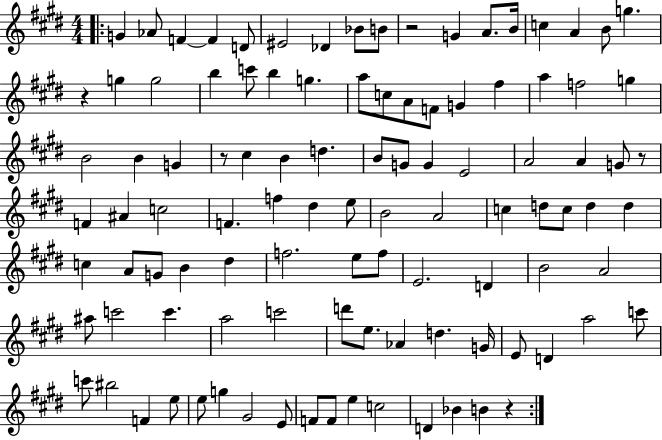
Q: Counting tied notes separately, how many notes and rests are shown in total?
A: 104